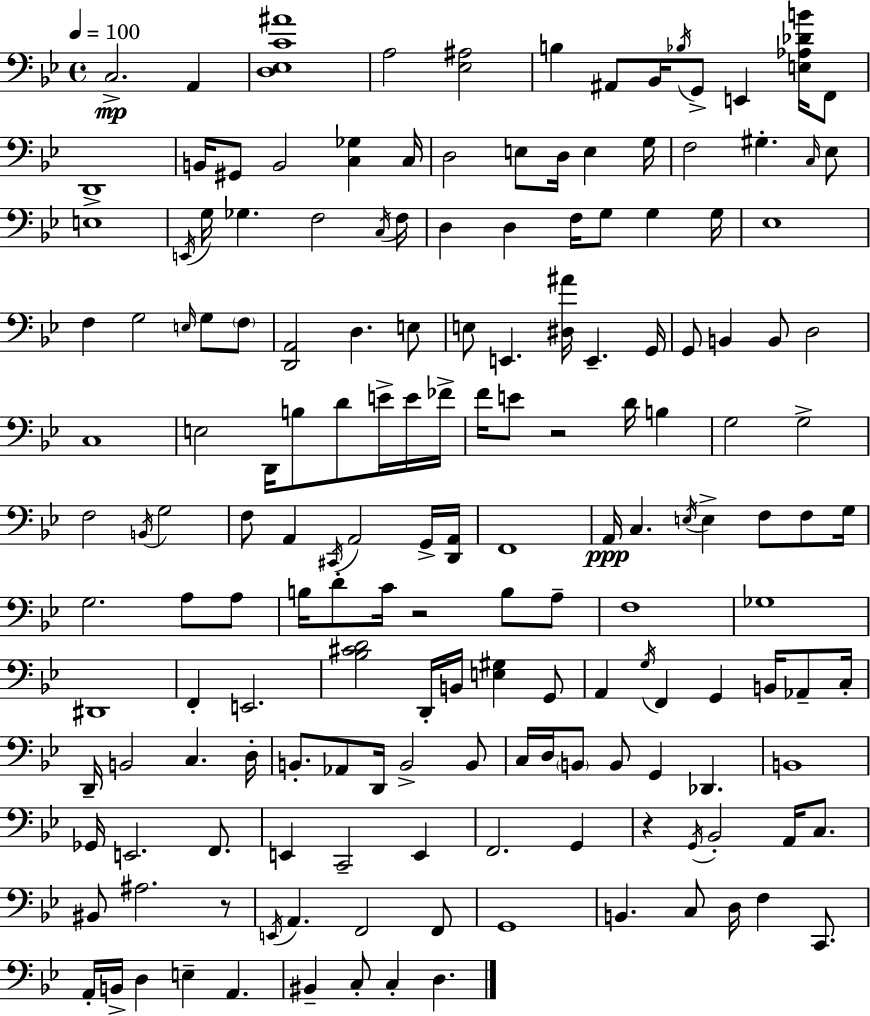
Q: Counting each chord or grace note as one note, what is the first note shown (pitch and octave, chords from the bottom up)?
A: C3